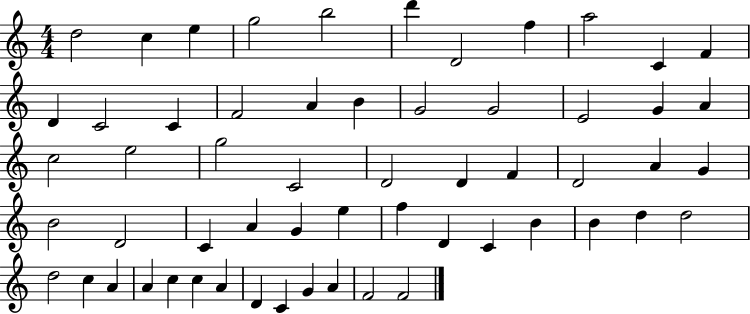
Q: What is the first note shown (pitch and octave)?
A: D5